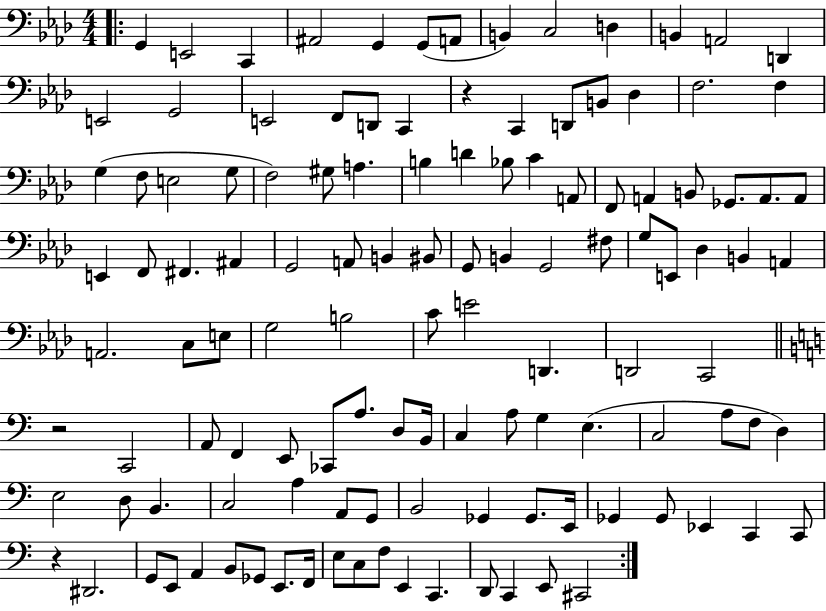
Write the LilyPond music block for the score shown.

{
  \clef bass
  \numericTimeSignature
  \time 4/4
  \key aes \major
  \repeat volta 2 { \bar ".|:" g,4 e,2 c,4 | ais,2 g,4 g,8( a,8 | b,4) c2 d4 | b,4 a,2 d,4 | \break e,2 g,2 | e,2 f,8 d,8 c,4 | r4 c,4 d,8 b,8 des4 | f2. f4 | \break g4( f8 e2 g8 | f2) gis8 a4. | b4 d'4 bes8 c'4 a,8 | f,8 a,4 b,8 ges,8. a,8. a,8 | \break e,4 f,8 fis,4. ais,4 | g,2 a,8 b,4 bis,8 | g,8 b,4 g,2 fis8 | g8 e,8 des4 b,4 a,4 | \break a,2. c8 e8 | g2 b2 | c'8 e'2 d,4. | d,2 c,2 | \break \bar "||" \break \key c \major r2 c,2 | a,8 f,4 e,8 ces,8 a8. d8 b,16 | c4 a8 g4 e4.( | c2 a8 f8 d4) | \break e2 d8 b,4. | c2 a4 a,8 g,8 | b,2 ges,4 ges,8. e,16 | ges,4 ges,8 ees,4 c,4 c,8 | \break r4 dis,2. | g,8 e,8 a,4 b,8 ges,8 e,8. f,16 | e8 c8 f8 e,4 c,4. | d,8 c,4 e,8 cis,2 | \break }
}